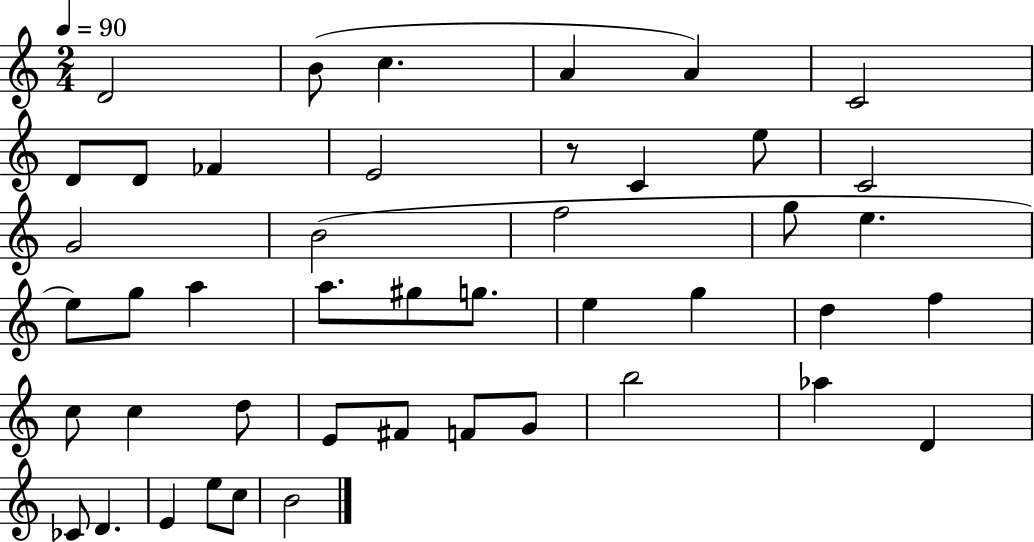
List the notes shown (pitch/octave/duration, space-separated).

D4/h B4/e C5/q. A4/q A4/q C4/h D4/e D4/e Fb4/q E4/h R/e C4/q E5/e C4/h G4/h B4/h F5/h G5/e E5/q. E5/e G5/e A5/q A5/e. G#5/e G5/e. E5/q G5/q D5/q F5/q C5/e C5/q D5/e E4/e F#4/e F4/e G4/e B5/h Ab5/q D4/q Cb4/e D4/q. E4/q E5/e C5/e B4/h